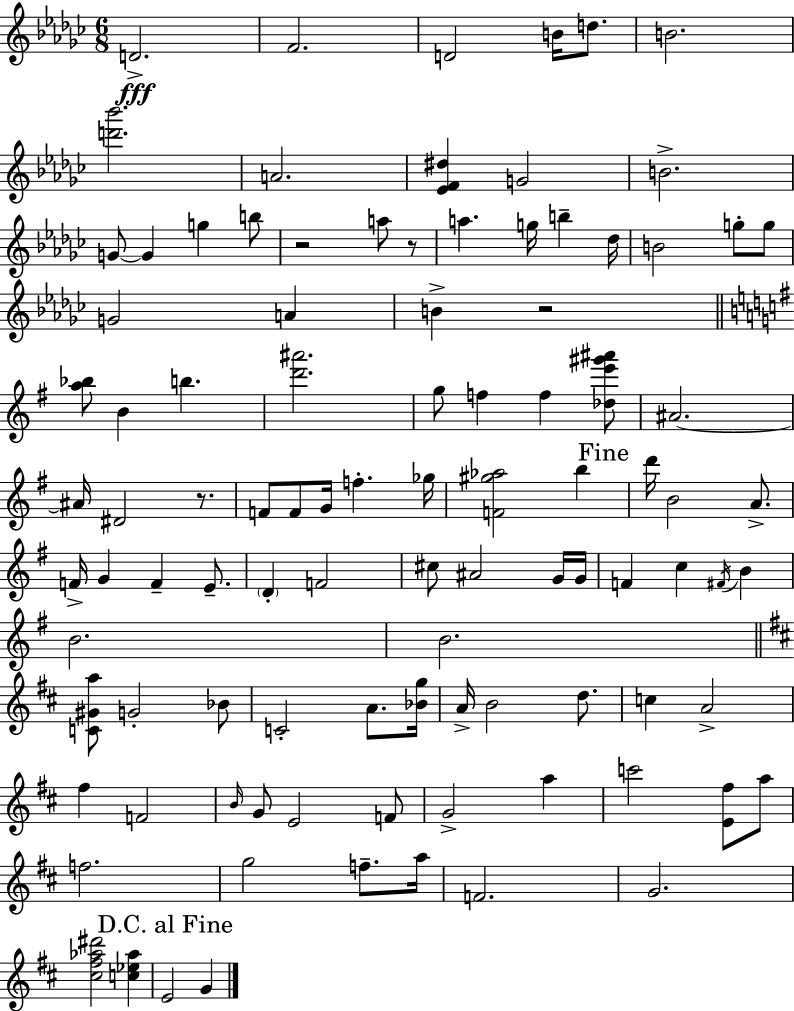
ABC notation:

X:1
T:
M:6/8
L:1/8
K:Ebm
!fff!!accent!=D6 | F6 | =D4 =B/2 =d3/2 | =B6 |
[=d'b']6 | =A6 | [EF^d]2 =G4 | !accent!=B6 |
=G- =G2 =g2 =b | z4 =a z | =a3 =g/2 !tenuto!=b2 d/2 | =B4 .=g =g |
=G4 =A2 | !accent!=B2 z4 ||
K:Em
[a_b] =B2 =b3 | [d'^a']6 | g =f2 =f2 [_de'^g'^a'] | ^A6- |
^A/2 ^D4 z3/2 | =F =F G/2 .=f3 _g/2 | [=F^g_a]4 b2 "^Fine"| d'/2 B4 !accent!A3/2 |
!accent!=F/2 G2 !tenuto!=F2 !tenuto!E3/2 | .D2 =F4 | ^c ^A4 G/2 G/2 | =F2 c2 {/^F/2} B2 |
B6 | B6 ||
K:D
[=C^Ga] .=G4 _B | .=C4 A3/2 [_Bg]/2 | !accent!A/2 B4 d3/2 | =c2 !accent!A4 |
f2 =F4 | {B/2} G E4 =F | !accent!G4 a2 | =c'4 [Ef] a |
=f6 | g4 !tenuto!=f3/2 a/2 | =F6 | G6 |
[cf_a^d']4 [=c_e_a]2 | E4 G2 "^D.C. al Fine"|]